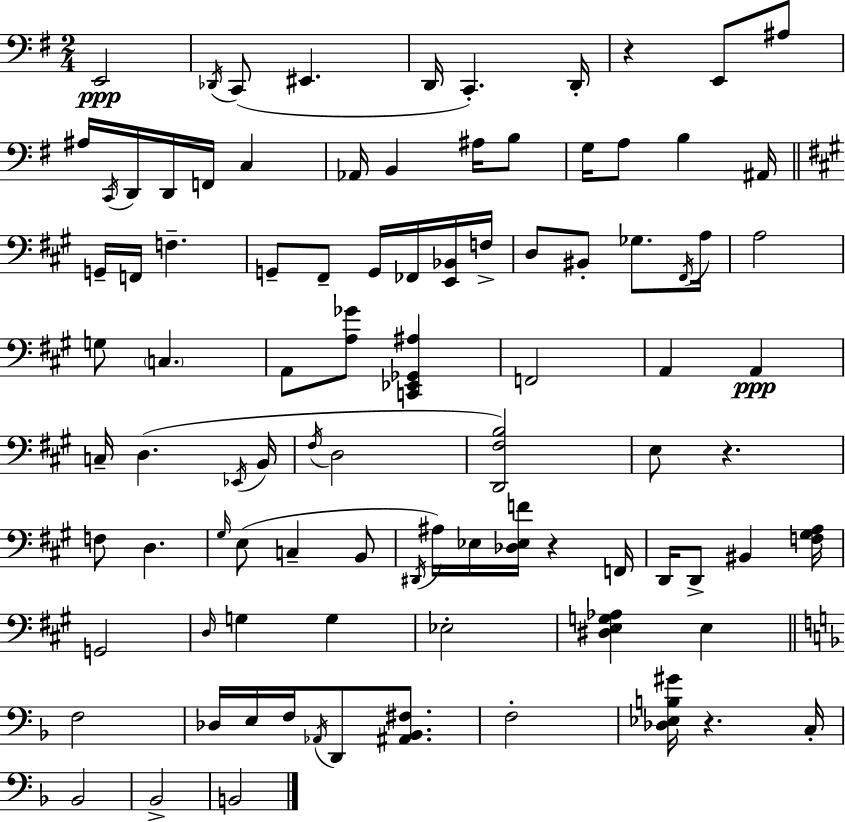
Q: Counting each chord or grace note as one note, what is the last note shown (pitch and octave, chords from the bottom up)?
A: B2